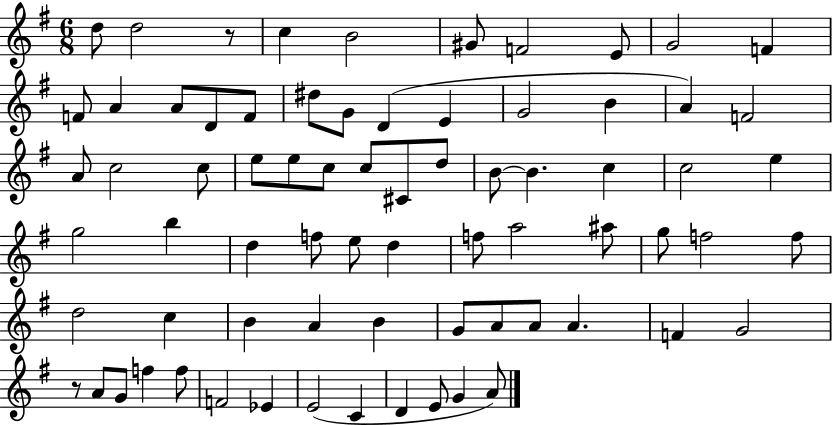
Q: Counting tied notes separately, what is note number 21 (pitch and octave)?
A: A4